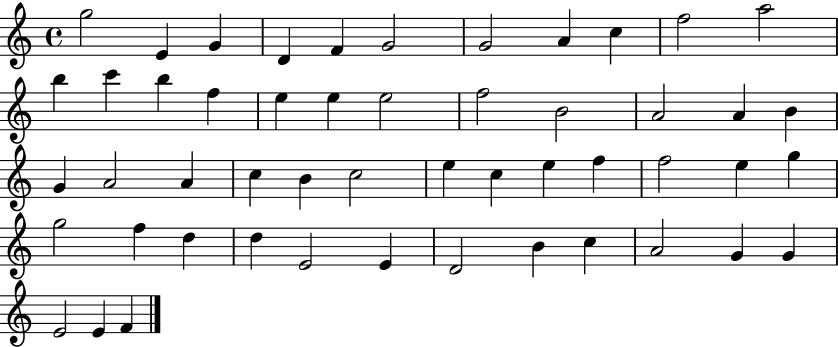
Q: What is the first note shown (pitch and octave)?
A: G5